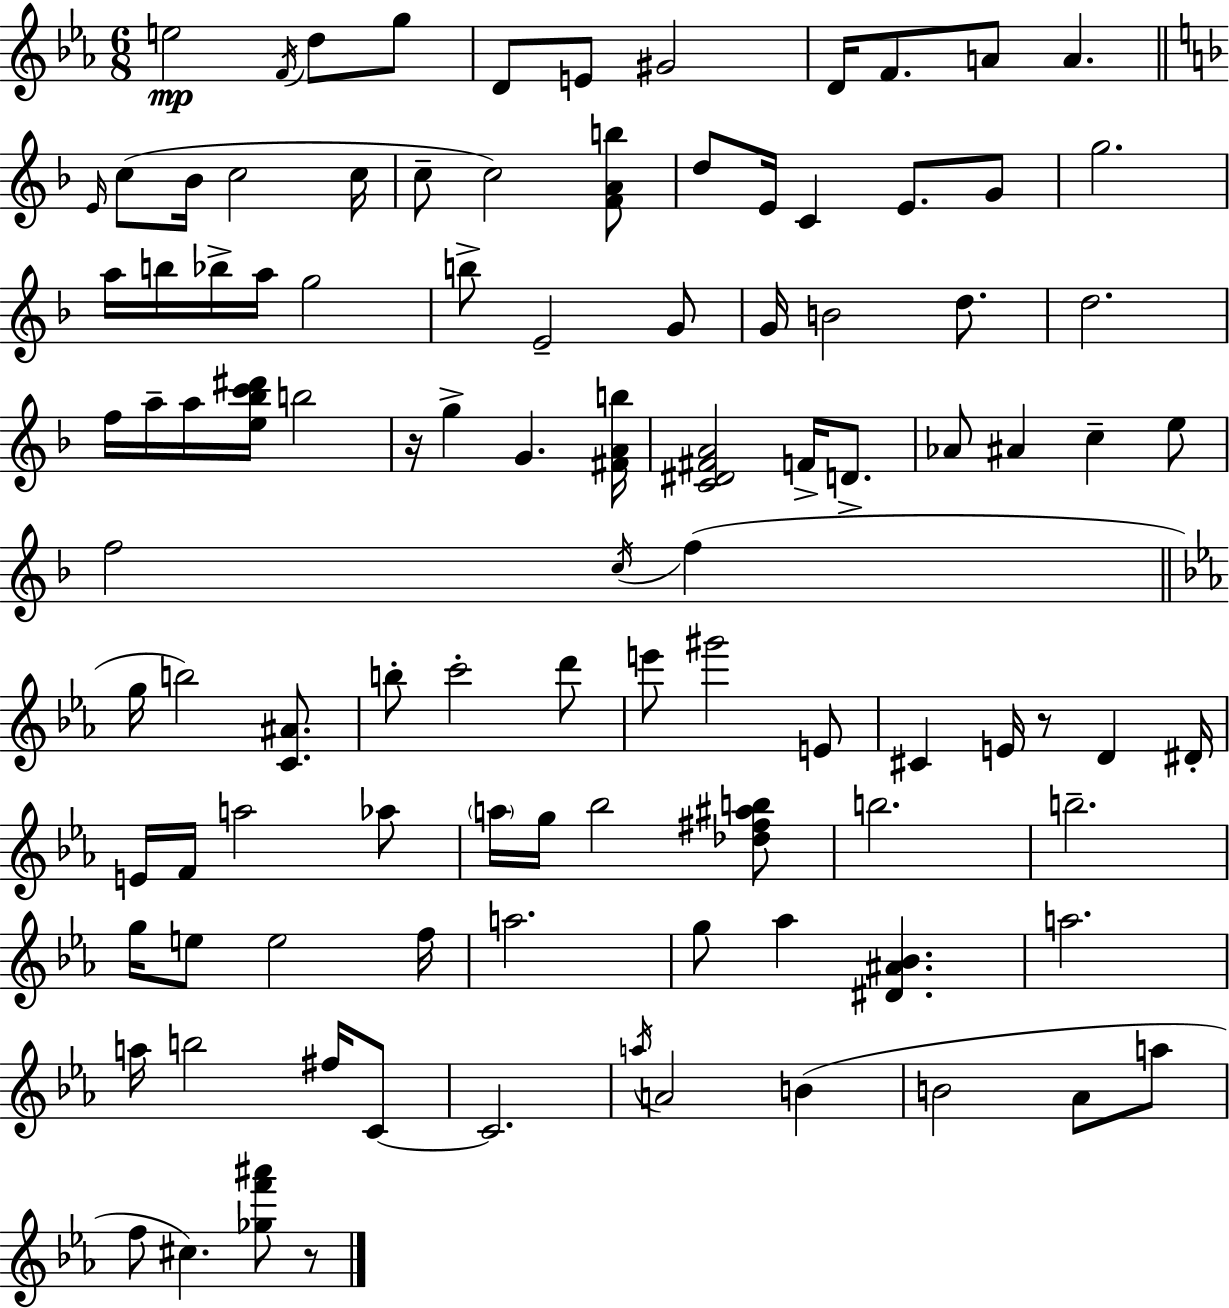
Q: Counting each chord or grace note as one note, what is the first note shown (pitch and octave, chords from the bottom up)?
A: E5